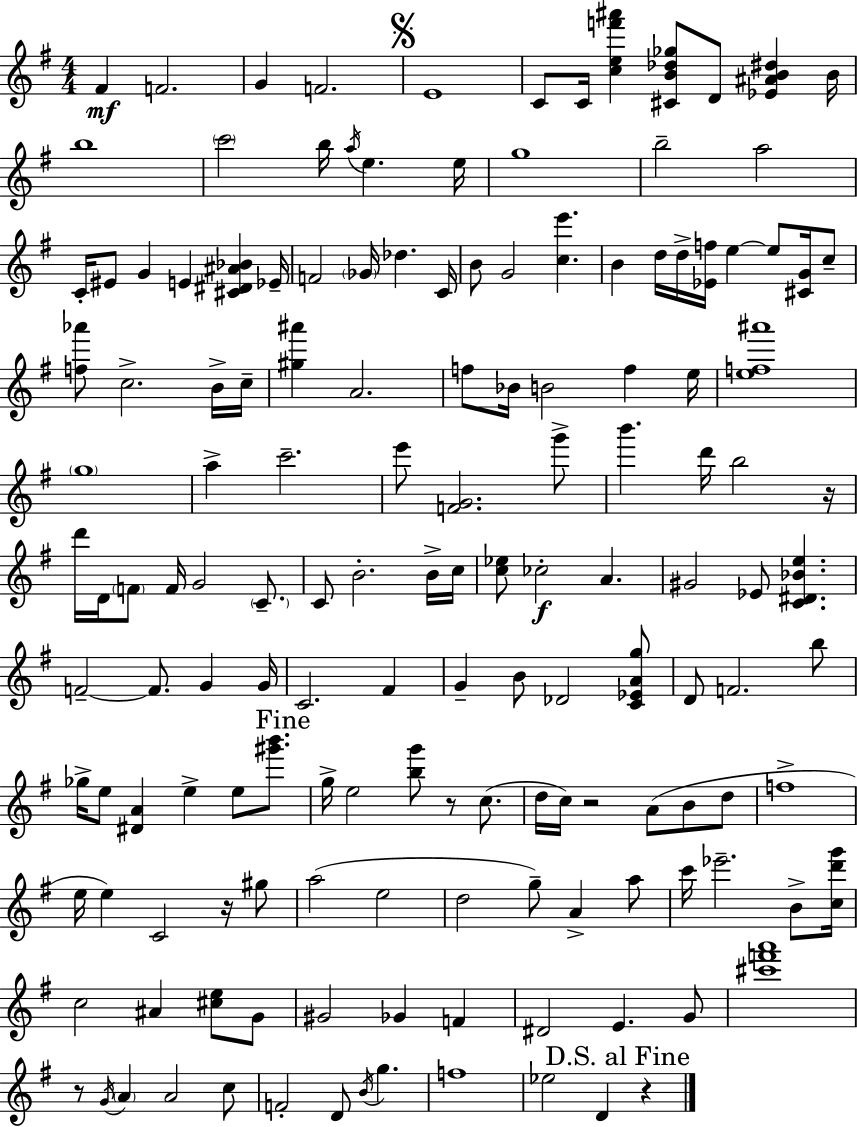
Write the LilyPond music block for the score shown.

{
  \clef treble
  \numericTimeSignature
  \time 4/4
  \key e \minor
  fis'4\mf f'2. | g'4 f'2. | \mark \markup { \musicglyph "scripts.segno" } e'1 | c'8 c'16 <c'' e'' f''' ais'''>4 <cis' b' des'' ges''>8 d'8 <ees' ais' b' dis''>4 b'16 | \break b''1 | \parenthesize c'''2 b''16 \acciaccatura { a''16 } e''4. e''16 | g''1 | b''2-- a''2 | \break c'16-. eis'8 g'4 e'4 <cis' dis' ais' bes'>4 ees'16-- | f'2 \parenthesize ges'16 des''4. c'16 | b'8 g'2 <c'' e'''>4. | b'4 d''16 d''16-> <ees' f''>16 e''4~ e''8 <cis' g'>16 c''8-- | \break <f'' aes'''>8 c''2.-> b'16-> c''16-- | <gis'' ais'''>4 a'2. | f''8 bes'16 b'2 f''4 e''16 | <e'' f'' ais'''>1 | \break \parenthesize g''1 | a''4-> c'''2.-- | e'''8 <f' g'>2. g'''8-> | b'''4. d'''16 b''2 r16 | \break d'''16 d'16 \parenthesize f'8 f'16 g'2 \parenthesize c'8.-- | c'8 b'2.-. b'16-> c''16 | <c'' ees''>8 ces''2-.\f a'4. | gis'2 ees'8 <c' dis' bes' e''>4. | \break f'2--~ f'8. g'4 g'16 | c'2. fis'4 | g'4-- b'8 des'2 <c' ees' a' g''>8 | d'8 f'2. b''8 | \break ges''16-> e''8 <dis' a'>4 e''4-> e''8 <gis''' b'''>8. | \once \override Score.RehearsalMark.break-visibility = #begin-of-line-invisible \once \override Score.RehearsalMark.self-alignment-X = #RIGHT \mark "Fine" g''16-> e''2 <b'' g'''>8 r8 c''8.( | d''16 c''16) r2 a'8( b'8 d''8 | f''1-> | \break e''16 e''4) c'2 r16 gis''8 | a''2( e''2 | d''2 g''8--) a'4-> a''8 | c'''16 ees'''2.-- b'8-> <c'' d''' g'''>16 | \break c''2 ais'4 <cis'' e''>8 g'8 | gis'2 ges'4 f'4 | dis'2 e'4. g'8 | <cis''' f''' a'''>1 | \break r8 \acciaccatura { g'16 } \parenthesize a'4 a'2 c''8 | f'2-. d'8 \acciaccatura { b'16 } g''4. | f''1 | ees''2 d'4 r4 | \break \once \override Score.RehearsalMark.break-visibility = #begin-of-line-invisible \once \override Score.RehearsalMark.self-alignment-X = #RIGHT \mark "D.S. al Fine" \bar "|."
}